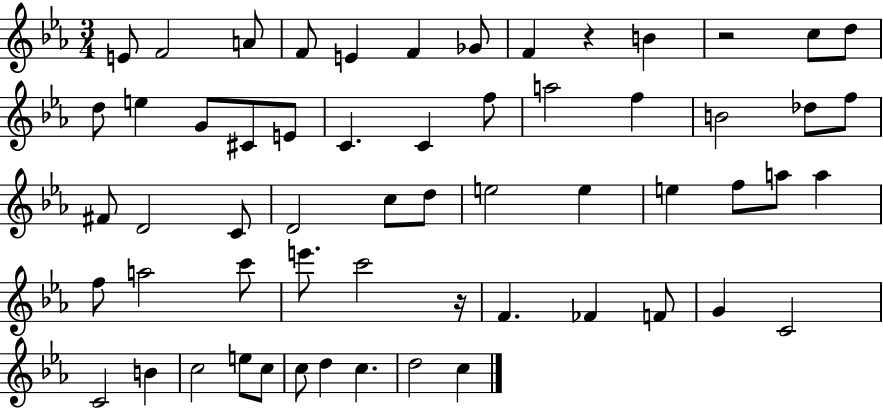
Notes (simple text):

E4/e F4/h A4/e F4/e E4/q F4/q Gb4/e F4/q R/q B4/q R/h C5/e D5/e D5/e E5/q G4/e C#4/e E4/e C4/q. C4/q F5/e A5/h F5/q B4/h Db5/e F5/e F#4/e D4/h C4/e D4/h C5/e D5/e E5/h E5/q E5/q F5/e A5/e A5/q F5/e A5/h C6/e E6/e. C6/h R/s F4/q. Fb4/q F4/e G4/q C4/h C4/h B4/q C5/h E5/e C5/e C5/e D5/q C5/q. D5/h C5/q